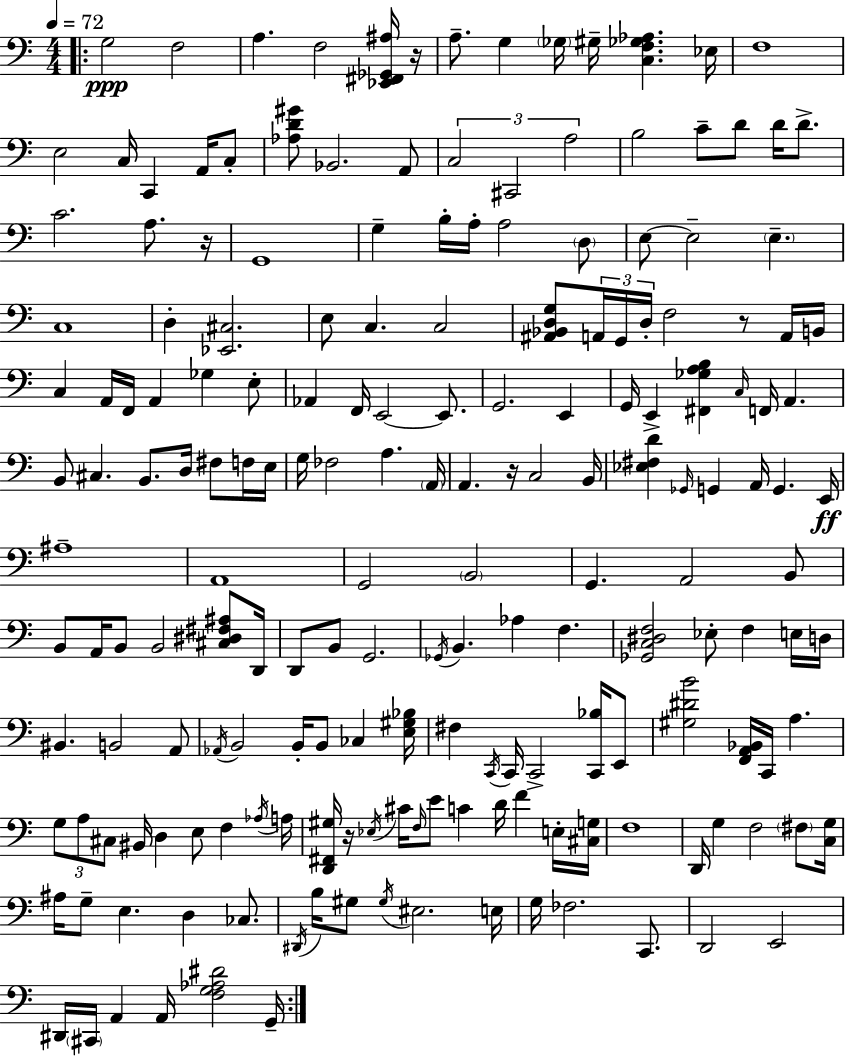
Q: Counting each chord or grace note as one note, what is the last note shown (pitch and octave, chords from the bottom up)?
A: G2